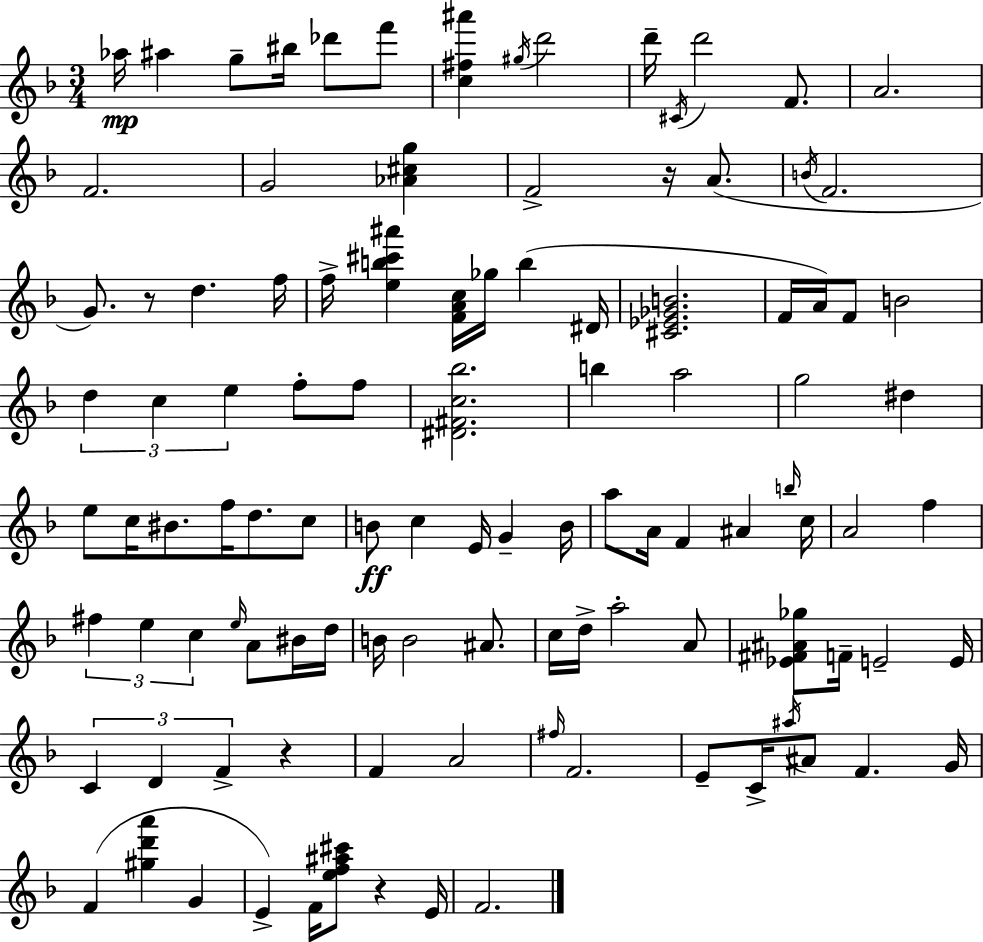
{
  \clef treble
  \numericTimeSignature
  \time 3/4
  \key f \major
  aes''16\mp ais''4 g''8-- bis''16 des'''8 f'''8 | <c'' fis'' ais'''>4 \acciaccatura { gis''16 } d'''2 | d'''16-- \acciaccatura { cis'16 } d'''2 f'8. | a'2. | \break f'2. | g'2 <aes' cis'' g''>4 | f'2-> r16 a'8.( | \acciaccatura { b'16 } f'2. | \break g'8.) r8 d''4. f''16 | f''16-> <e'' b'' cis''' ais'''>4 <f' a' c''>16 ges''16 b''4( dis'16 | <cis' ees' ges' b'>2. | f'16 a'16) f'8 b'2 | \break \tuplet 3/2 { d''4 c''4 e''4 } f''8-. f''8 | <dis' fis' c'' bes''>2. | b''4 a''2 | g''2 dis''4 | \break e''8 c''16 bis'8. f''16 d''8. c''8 | b'8\ff c''4 e'16 g'4-- b'16 | a''8 a'16 f'4 ais'4 \grace { b''16 } c''16 | a'2 f''4 | \break \tuplet 3/2 { fis''4 e''4 c''4 } \grace { e''16 } a'8 bis'16 d''16 | b'16 b'2 ais'8. | c''16 d''16-> a''2-. a'8 | <ees' fis' ais' ges''>8 f'16-- e'2-- e'16 | \break \tuplet 3/2 { c'4 d'4 f'4-> } r4 | f'4 a'2 | \grace { fis''16 } f'2. | e'8-- c'16-> \acciaccatura { ais''16 } ais'8 f'4. g'16 | \break f'4( <gis'' d''' a'''>4 g'4 | e'4->) f'16 <e'' f'' ais'' cis'''>8 r4 e'16 | f'2. | \bar "|."
}